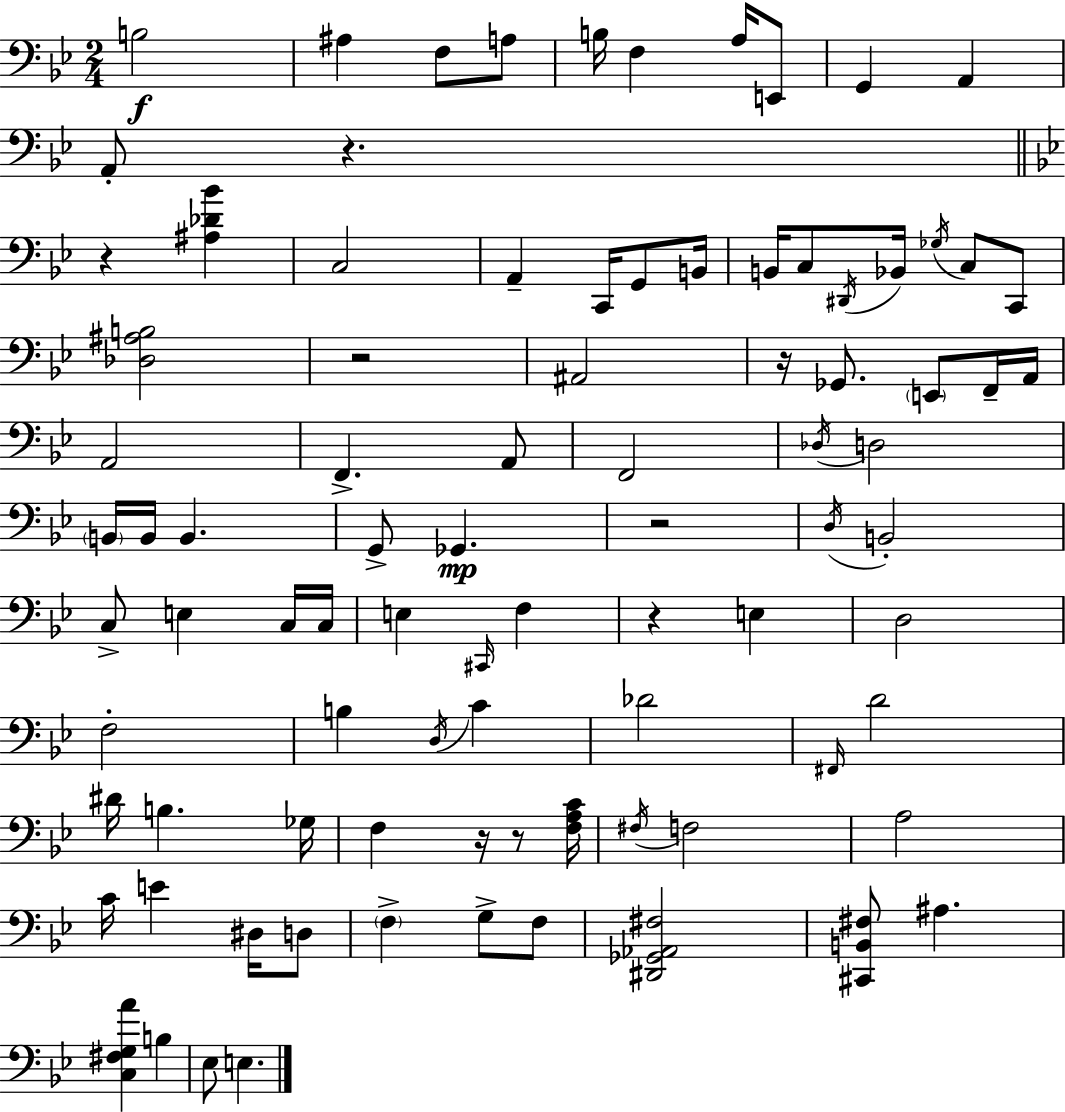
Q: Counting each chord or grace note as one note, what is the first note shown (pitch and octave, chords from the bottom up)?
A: B3